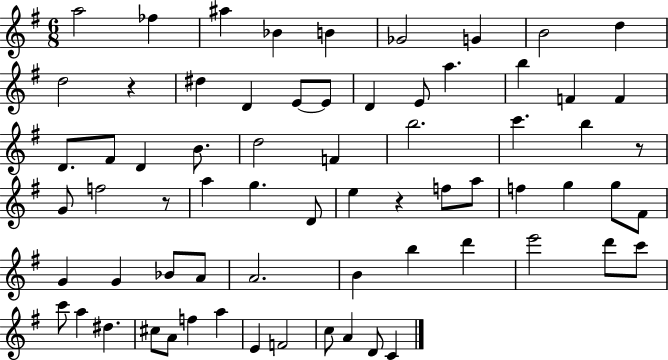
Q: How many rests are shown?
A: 4